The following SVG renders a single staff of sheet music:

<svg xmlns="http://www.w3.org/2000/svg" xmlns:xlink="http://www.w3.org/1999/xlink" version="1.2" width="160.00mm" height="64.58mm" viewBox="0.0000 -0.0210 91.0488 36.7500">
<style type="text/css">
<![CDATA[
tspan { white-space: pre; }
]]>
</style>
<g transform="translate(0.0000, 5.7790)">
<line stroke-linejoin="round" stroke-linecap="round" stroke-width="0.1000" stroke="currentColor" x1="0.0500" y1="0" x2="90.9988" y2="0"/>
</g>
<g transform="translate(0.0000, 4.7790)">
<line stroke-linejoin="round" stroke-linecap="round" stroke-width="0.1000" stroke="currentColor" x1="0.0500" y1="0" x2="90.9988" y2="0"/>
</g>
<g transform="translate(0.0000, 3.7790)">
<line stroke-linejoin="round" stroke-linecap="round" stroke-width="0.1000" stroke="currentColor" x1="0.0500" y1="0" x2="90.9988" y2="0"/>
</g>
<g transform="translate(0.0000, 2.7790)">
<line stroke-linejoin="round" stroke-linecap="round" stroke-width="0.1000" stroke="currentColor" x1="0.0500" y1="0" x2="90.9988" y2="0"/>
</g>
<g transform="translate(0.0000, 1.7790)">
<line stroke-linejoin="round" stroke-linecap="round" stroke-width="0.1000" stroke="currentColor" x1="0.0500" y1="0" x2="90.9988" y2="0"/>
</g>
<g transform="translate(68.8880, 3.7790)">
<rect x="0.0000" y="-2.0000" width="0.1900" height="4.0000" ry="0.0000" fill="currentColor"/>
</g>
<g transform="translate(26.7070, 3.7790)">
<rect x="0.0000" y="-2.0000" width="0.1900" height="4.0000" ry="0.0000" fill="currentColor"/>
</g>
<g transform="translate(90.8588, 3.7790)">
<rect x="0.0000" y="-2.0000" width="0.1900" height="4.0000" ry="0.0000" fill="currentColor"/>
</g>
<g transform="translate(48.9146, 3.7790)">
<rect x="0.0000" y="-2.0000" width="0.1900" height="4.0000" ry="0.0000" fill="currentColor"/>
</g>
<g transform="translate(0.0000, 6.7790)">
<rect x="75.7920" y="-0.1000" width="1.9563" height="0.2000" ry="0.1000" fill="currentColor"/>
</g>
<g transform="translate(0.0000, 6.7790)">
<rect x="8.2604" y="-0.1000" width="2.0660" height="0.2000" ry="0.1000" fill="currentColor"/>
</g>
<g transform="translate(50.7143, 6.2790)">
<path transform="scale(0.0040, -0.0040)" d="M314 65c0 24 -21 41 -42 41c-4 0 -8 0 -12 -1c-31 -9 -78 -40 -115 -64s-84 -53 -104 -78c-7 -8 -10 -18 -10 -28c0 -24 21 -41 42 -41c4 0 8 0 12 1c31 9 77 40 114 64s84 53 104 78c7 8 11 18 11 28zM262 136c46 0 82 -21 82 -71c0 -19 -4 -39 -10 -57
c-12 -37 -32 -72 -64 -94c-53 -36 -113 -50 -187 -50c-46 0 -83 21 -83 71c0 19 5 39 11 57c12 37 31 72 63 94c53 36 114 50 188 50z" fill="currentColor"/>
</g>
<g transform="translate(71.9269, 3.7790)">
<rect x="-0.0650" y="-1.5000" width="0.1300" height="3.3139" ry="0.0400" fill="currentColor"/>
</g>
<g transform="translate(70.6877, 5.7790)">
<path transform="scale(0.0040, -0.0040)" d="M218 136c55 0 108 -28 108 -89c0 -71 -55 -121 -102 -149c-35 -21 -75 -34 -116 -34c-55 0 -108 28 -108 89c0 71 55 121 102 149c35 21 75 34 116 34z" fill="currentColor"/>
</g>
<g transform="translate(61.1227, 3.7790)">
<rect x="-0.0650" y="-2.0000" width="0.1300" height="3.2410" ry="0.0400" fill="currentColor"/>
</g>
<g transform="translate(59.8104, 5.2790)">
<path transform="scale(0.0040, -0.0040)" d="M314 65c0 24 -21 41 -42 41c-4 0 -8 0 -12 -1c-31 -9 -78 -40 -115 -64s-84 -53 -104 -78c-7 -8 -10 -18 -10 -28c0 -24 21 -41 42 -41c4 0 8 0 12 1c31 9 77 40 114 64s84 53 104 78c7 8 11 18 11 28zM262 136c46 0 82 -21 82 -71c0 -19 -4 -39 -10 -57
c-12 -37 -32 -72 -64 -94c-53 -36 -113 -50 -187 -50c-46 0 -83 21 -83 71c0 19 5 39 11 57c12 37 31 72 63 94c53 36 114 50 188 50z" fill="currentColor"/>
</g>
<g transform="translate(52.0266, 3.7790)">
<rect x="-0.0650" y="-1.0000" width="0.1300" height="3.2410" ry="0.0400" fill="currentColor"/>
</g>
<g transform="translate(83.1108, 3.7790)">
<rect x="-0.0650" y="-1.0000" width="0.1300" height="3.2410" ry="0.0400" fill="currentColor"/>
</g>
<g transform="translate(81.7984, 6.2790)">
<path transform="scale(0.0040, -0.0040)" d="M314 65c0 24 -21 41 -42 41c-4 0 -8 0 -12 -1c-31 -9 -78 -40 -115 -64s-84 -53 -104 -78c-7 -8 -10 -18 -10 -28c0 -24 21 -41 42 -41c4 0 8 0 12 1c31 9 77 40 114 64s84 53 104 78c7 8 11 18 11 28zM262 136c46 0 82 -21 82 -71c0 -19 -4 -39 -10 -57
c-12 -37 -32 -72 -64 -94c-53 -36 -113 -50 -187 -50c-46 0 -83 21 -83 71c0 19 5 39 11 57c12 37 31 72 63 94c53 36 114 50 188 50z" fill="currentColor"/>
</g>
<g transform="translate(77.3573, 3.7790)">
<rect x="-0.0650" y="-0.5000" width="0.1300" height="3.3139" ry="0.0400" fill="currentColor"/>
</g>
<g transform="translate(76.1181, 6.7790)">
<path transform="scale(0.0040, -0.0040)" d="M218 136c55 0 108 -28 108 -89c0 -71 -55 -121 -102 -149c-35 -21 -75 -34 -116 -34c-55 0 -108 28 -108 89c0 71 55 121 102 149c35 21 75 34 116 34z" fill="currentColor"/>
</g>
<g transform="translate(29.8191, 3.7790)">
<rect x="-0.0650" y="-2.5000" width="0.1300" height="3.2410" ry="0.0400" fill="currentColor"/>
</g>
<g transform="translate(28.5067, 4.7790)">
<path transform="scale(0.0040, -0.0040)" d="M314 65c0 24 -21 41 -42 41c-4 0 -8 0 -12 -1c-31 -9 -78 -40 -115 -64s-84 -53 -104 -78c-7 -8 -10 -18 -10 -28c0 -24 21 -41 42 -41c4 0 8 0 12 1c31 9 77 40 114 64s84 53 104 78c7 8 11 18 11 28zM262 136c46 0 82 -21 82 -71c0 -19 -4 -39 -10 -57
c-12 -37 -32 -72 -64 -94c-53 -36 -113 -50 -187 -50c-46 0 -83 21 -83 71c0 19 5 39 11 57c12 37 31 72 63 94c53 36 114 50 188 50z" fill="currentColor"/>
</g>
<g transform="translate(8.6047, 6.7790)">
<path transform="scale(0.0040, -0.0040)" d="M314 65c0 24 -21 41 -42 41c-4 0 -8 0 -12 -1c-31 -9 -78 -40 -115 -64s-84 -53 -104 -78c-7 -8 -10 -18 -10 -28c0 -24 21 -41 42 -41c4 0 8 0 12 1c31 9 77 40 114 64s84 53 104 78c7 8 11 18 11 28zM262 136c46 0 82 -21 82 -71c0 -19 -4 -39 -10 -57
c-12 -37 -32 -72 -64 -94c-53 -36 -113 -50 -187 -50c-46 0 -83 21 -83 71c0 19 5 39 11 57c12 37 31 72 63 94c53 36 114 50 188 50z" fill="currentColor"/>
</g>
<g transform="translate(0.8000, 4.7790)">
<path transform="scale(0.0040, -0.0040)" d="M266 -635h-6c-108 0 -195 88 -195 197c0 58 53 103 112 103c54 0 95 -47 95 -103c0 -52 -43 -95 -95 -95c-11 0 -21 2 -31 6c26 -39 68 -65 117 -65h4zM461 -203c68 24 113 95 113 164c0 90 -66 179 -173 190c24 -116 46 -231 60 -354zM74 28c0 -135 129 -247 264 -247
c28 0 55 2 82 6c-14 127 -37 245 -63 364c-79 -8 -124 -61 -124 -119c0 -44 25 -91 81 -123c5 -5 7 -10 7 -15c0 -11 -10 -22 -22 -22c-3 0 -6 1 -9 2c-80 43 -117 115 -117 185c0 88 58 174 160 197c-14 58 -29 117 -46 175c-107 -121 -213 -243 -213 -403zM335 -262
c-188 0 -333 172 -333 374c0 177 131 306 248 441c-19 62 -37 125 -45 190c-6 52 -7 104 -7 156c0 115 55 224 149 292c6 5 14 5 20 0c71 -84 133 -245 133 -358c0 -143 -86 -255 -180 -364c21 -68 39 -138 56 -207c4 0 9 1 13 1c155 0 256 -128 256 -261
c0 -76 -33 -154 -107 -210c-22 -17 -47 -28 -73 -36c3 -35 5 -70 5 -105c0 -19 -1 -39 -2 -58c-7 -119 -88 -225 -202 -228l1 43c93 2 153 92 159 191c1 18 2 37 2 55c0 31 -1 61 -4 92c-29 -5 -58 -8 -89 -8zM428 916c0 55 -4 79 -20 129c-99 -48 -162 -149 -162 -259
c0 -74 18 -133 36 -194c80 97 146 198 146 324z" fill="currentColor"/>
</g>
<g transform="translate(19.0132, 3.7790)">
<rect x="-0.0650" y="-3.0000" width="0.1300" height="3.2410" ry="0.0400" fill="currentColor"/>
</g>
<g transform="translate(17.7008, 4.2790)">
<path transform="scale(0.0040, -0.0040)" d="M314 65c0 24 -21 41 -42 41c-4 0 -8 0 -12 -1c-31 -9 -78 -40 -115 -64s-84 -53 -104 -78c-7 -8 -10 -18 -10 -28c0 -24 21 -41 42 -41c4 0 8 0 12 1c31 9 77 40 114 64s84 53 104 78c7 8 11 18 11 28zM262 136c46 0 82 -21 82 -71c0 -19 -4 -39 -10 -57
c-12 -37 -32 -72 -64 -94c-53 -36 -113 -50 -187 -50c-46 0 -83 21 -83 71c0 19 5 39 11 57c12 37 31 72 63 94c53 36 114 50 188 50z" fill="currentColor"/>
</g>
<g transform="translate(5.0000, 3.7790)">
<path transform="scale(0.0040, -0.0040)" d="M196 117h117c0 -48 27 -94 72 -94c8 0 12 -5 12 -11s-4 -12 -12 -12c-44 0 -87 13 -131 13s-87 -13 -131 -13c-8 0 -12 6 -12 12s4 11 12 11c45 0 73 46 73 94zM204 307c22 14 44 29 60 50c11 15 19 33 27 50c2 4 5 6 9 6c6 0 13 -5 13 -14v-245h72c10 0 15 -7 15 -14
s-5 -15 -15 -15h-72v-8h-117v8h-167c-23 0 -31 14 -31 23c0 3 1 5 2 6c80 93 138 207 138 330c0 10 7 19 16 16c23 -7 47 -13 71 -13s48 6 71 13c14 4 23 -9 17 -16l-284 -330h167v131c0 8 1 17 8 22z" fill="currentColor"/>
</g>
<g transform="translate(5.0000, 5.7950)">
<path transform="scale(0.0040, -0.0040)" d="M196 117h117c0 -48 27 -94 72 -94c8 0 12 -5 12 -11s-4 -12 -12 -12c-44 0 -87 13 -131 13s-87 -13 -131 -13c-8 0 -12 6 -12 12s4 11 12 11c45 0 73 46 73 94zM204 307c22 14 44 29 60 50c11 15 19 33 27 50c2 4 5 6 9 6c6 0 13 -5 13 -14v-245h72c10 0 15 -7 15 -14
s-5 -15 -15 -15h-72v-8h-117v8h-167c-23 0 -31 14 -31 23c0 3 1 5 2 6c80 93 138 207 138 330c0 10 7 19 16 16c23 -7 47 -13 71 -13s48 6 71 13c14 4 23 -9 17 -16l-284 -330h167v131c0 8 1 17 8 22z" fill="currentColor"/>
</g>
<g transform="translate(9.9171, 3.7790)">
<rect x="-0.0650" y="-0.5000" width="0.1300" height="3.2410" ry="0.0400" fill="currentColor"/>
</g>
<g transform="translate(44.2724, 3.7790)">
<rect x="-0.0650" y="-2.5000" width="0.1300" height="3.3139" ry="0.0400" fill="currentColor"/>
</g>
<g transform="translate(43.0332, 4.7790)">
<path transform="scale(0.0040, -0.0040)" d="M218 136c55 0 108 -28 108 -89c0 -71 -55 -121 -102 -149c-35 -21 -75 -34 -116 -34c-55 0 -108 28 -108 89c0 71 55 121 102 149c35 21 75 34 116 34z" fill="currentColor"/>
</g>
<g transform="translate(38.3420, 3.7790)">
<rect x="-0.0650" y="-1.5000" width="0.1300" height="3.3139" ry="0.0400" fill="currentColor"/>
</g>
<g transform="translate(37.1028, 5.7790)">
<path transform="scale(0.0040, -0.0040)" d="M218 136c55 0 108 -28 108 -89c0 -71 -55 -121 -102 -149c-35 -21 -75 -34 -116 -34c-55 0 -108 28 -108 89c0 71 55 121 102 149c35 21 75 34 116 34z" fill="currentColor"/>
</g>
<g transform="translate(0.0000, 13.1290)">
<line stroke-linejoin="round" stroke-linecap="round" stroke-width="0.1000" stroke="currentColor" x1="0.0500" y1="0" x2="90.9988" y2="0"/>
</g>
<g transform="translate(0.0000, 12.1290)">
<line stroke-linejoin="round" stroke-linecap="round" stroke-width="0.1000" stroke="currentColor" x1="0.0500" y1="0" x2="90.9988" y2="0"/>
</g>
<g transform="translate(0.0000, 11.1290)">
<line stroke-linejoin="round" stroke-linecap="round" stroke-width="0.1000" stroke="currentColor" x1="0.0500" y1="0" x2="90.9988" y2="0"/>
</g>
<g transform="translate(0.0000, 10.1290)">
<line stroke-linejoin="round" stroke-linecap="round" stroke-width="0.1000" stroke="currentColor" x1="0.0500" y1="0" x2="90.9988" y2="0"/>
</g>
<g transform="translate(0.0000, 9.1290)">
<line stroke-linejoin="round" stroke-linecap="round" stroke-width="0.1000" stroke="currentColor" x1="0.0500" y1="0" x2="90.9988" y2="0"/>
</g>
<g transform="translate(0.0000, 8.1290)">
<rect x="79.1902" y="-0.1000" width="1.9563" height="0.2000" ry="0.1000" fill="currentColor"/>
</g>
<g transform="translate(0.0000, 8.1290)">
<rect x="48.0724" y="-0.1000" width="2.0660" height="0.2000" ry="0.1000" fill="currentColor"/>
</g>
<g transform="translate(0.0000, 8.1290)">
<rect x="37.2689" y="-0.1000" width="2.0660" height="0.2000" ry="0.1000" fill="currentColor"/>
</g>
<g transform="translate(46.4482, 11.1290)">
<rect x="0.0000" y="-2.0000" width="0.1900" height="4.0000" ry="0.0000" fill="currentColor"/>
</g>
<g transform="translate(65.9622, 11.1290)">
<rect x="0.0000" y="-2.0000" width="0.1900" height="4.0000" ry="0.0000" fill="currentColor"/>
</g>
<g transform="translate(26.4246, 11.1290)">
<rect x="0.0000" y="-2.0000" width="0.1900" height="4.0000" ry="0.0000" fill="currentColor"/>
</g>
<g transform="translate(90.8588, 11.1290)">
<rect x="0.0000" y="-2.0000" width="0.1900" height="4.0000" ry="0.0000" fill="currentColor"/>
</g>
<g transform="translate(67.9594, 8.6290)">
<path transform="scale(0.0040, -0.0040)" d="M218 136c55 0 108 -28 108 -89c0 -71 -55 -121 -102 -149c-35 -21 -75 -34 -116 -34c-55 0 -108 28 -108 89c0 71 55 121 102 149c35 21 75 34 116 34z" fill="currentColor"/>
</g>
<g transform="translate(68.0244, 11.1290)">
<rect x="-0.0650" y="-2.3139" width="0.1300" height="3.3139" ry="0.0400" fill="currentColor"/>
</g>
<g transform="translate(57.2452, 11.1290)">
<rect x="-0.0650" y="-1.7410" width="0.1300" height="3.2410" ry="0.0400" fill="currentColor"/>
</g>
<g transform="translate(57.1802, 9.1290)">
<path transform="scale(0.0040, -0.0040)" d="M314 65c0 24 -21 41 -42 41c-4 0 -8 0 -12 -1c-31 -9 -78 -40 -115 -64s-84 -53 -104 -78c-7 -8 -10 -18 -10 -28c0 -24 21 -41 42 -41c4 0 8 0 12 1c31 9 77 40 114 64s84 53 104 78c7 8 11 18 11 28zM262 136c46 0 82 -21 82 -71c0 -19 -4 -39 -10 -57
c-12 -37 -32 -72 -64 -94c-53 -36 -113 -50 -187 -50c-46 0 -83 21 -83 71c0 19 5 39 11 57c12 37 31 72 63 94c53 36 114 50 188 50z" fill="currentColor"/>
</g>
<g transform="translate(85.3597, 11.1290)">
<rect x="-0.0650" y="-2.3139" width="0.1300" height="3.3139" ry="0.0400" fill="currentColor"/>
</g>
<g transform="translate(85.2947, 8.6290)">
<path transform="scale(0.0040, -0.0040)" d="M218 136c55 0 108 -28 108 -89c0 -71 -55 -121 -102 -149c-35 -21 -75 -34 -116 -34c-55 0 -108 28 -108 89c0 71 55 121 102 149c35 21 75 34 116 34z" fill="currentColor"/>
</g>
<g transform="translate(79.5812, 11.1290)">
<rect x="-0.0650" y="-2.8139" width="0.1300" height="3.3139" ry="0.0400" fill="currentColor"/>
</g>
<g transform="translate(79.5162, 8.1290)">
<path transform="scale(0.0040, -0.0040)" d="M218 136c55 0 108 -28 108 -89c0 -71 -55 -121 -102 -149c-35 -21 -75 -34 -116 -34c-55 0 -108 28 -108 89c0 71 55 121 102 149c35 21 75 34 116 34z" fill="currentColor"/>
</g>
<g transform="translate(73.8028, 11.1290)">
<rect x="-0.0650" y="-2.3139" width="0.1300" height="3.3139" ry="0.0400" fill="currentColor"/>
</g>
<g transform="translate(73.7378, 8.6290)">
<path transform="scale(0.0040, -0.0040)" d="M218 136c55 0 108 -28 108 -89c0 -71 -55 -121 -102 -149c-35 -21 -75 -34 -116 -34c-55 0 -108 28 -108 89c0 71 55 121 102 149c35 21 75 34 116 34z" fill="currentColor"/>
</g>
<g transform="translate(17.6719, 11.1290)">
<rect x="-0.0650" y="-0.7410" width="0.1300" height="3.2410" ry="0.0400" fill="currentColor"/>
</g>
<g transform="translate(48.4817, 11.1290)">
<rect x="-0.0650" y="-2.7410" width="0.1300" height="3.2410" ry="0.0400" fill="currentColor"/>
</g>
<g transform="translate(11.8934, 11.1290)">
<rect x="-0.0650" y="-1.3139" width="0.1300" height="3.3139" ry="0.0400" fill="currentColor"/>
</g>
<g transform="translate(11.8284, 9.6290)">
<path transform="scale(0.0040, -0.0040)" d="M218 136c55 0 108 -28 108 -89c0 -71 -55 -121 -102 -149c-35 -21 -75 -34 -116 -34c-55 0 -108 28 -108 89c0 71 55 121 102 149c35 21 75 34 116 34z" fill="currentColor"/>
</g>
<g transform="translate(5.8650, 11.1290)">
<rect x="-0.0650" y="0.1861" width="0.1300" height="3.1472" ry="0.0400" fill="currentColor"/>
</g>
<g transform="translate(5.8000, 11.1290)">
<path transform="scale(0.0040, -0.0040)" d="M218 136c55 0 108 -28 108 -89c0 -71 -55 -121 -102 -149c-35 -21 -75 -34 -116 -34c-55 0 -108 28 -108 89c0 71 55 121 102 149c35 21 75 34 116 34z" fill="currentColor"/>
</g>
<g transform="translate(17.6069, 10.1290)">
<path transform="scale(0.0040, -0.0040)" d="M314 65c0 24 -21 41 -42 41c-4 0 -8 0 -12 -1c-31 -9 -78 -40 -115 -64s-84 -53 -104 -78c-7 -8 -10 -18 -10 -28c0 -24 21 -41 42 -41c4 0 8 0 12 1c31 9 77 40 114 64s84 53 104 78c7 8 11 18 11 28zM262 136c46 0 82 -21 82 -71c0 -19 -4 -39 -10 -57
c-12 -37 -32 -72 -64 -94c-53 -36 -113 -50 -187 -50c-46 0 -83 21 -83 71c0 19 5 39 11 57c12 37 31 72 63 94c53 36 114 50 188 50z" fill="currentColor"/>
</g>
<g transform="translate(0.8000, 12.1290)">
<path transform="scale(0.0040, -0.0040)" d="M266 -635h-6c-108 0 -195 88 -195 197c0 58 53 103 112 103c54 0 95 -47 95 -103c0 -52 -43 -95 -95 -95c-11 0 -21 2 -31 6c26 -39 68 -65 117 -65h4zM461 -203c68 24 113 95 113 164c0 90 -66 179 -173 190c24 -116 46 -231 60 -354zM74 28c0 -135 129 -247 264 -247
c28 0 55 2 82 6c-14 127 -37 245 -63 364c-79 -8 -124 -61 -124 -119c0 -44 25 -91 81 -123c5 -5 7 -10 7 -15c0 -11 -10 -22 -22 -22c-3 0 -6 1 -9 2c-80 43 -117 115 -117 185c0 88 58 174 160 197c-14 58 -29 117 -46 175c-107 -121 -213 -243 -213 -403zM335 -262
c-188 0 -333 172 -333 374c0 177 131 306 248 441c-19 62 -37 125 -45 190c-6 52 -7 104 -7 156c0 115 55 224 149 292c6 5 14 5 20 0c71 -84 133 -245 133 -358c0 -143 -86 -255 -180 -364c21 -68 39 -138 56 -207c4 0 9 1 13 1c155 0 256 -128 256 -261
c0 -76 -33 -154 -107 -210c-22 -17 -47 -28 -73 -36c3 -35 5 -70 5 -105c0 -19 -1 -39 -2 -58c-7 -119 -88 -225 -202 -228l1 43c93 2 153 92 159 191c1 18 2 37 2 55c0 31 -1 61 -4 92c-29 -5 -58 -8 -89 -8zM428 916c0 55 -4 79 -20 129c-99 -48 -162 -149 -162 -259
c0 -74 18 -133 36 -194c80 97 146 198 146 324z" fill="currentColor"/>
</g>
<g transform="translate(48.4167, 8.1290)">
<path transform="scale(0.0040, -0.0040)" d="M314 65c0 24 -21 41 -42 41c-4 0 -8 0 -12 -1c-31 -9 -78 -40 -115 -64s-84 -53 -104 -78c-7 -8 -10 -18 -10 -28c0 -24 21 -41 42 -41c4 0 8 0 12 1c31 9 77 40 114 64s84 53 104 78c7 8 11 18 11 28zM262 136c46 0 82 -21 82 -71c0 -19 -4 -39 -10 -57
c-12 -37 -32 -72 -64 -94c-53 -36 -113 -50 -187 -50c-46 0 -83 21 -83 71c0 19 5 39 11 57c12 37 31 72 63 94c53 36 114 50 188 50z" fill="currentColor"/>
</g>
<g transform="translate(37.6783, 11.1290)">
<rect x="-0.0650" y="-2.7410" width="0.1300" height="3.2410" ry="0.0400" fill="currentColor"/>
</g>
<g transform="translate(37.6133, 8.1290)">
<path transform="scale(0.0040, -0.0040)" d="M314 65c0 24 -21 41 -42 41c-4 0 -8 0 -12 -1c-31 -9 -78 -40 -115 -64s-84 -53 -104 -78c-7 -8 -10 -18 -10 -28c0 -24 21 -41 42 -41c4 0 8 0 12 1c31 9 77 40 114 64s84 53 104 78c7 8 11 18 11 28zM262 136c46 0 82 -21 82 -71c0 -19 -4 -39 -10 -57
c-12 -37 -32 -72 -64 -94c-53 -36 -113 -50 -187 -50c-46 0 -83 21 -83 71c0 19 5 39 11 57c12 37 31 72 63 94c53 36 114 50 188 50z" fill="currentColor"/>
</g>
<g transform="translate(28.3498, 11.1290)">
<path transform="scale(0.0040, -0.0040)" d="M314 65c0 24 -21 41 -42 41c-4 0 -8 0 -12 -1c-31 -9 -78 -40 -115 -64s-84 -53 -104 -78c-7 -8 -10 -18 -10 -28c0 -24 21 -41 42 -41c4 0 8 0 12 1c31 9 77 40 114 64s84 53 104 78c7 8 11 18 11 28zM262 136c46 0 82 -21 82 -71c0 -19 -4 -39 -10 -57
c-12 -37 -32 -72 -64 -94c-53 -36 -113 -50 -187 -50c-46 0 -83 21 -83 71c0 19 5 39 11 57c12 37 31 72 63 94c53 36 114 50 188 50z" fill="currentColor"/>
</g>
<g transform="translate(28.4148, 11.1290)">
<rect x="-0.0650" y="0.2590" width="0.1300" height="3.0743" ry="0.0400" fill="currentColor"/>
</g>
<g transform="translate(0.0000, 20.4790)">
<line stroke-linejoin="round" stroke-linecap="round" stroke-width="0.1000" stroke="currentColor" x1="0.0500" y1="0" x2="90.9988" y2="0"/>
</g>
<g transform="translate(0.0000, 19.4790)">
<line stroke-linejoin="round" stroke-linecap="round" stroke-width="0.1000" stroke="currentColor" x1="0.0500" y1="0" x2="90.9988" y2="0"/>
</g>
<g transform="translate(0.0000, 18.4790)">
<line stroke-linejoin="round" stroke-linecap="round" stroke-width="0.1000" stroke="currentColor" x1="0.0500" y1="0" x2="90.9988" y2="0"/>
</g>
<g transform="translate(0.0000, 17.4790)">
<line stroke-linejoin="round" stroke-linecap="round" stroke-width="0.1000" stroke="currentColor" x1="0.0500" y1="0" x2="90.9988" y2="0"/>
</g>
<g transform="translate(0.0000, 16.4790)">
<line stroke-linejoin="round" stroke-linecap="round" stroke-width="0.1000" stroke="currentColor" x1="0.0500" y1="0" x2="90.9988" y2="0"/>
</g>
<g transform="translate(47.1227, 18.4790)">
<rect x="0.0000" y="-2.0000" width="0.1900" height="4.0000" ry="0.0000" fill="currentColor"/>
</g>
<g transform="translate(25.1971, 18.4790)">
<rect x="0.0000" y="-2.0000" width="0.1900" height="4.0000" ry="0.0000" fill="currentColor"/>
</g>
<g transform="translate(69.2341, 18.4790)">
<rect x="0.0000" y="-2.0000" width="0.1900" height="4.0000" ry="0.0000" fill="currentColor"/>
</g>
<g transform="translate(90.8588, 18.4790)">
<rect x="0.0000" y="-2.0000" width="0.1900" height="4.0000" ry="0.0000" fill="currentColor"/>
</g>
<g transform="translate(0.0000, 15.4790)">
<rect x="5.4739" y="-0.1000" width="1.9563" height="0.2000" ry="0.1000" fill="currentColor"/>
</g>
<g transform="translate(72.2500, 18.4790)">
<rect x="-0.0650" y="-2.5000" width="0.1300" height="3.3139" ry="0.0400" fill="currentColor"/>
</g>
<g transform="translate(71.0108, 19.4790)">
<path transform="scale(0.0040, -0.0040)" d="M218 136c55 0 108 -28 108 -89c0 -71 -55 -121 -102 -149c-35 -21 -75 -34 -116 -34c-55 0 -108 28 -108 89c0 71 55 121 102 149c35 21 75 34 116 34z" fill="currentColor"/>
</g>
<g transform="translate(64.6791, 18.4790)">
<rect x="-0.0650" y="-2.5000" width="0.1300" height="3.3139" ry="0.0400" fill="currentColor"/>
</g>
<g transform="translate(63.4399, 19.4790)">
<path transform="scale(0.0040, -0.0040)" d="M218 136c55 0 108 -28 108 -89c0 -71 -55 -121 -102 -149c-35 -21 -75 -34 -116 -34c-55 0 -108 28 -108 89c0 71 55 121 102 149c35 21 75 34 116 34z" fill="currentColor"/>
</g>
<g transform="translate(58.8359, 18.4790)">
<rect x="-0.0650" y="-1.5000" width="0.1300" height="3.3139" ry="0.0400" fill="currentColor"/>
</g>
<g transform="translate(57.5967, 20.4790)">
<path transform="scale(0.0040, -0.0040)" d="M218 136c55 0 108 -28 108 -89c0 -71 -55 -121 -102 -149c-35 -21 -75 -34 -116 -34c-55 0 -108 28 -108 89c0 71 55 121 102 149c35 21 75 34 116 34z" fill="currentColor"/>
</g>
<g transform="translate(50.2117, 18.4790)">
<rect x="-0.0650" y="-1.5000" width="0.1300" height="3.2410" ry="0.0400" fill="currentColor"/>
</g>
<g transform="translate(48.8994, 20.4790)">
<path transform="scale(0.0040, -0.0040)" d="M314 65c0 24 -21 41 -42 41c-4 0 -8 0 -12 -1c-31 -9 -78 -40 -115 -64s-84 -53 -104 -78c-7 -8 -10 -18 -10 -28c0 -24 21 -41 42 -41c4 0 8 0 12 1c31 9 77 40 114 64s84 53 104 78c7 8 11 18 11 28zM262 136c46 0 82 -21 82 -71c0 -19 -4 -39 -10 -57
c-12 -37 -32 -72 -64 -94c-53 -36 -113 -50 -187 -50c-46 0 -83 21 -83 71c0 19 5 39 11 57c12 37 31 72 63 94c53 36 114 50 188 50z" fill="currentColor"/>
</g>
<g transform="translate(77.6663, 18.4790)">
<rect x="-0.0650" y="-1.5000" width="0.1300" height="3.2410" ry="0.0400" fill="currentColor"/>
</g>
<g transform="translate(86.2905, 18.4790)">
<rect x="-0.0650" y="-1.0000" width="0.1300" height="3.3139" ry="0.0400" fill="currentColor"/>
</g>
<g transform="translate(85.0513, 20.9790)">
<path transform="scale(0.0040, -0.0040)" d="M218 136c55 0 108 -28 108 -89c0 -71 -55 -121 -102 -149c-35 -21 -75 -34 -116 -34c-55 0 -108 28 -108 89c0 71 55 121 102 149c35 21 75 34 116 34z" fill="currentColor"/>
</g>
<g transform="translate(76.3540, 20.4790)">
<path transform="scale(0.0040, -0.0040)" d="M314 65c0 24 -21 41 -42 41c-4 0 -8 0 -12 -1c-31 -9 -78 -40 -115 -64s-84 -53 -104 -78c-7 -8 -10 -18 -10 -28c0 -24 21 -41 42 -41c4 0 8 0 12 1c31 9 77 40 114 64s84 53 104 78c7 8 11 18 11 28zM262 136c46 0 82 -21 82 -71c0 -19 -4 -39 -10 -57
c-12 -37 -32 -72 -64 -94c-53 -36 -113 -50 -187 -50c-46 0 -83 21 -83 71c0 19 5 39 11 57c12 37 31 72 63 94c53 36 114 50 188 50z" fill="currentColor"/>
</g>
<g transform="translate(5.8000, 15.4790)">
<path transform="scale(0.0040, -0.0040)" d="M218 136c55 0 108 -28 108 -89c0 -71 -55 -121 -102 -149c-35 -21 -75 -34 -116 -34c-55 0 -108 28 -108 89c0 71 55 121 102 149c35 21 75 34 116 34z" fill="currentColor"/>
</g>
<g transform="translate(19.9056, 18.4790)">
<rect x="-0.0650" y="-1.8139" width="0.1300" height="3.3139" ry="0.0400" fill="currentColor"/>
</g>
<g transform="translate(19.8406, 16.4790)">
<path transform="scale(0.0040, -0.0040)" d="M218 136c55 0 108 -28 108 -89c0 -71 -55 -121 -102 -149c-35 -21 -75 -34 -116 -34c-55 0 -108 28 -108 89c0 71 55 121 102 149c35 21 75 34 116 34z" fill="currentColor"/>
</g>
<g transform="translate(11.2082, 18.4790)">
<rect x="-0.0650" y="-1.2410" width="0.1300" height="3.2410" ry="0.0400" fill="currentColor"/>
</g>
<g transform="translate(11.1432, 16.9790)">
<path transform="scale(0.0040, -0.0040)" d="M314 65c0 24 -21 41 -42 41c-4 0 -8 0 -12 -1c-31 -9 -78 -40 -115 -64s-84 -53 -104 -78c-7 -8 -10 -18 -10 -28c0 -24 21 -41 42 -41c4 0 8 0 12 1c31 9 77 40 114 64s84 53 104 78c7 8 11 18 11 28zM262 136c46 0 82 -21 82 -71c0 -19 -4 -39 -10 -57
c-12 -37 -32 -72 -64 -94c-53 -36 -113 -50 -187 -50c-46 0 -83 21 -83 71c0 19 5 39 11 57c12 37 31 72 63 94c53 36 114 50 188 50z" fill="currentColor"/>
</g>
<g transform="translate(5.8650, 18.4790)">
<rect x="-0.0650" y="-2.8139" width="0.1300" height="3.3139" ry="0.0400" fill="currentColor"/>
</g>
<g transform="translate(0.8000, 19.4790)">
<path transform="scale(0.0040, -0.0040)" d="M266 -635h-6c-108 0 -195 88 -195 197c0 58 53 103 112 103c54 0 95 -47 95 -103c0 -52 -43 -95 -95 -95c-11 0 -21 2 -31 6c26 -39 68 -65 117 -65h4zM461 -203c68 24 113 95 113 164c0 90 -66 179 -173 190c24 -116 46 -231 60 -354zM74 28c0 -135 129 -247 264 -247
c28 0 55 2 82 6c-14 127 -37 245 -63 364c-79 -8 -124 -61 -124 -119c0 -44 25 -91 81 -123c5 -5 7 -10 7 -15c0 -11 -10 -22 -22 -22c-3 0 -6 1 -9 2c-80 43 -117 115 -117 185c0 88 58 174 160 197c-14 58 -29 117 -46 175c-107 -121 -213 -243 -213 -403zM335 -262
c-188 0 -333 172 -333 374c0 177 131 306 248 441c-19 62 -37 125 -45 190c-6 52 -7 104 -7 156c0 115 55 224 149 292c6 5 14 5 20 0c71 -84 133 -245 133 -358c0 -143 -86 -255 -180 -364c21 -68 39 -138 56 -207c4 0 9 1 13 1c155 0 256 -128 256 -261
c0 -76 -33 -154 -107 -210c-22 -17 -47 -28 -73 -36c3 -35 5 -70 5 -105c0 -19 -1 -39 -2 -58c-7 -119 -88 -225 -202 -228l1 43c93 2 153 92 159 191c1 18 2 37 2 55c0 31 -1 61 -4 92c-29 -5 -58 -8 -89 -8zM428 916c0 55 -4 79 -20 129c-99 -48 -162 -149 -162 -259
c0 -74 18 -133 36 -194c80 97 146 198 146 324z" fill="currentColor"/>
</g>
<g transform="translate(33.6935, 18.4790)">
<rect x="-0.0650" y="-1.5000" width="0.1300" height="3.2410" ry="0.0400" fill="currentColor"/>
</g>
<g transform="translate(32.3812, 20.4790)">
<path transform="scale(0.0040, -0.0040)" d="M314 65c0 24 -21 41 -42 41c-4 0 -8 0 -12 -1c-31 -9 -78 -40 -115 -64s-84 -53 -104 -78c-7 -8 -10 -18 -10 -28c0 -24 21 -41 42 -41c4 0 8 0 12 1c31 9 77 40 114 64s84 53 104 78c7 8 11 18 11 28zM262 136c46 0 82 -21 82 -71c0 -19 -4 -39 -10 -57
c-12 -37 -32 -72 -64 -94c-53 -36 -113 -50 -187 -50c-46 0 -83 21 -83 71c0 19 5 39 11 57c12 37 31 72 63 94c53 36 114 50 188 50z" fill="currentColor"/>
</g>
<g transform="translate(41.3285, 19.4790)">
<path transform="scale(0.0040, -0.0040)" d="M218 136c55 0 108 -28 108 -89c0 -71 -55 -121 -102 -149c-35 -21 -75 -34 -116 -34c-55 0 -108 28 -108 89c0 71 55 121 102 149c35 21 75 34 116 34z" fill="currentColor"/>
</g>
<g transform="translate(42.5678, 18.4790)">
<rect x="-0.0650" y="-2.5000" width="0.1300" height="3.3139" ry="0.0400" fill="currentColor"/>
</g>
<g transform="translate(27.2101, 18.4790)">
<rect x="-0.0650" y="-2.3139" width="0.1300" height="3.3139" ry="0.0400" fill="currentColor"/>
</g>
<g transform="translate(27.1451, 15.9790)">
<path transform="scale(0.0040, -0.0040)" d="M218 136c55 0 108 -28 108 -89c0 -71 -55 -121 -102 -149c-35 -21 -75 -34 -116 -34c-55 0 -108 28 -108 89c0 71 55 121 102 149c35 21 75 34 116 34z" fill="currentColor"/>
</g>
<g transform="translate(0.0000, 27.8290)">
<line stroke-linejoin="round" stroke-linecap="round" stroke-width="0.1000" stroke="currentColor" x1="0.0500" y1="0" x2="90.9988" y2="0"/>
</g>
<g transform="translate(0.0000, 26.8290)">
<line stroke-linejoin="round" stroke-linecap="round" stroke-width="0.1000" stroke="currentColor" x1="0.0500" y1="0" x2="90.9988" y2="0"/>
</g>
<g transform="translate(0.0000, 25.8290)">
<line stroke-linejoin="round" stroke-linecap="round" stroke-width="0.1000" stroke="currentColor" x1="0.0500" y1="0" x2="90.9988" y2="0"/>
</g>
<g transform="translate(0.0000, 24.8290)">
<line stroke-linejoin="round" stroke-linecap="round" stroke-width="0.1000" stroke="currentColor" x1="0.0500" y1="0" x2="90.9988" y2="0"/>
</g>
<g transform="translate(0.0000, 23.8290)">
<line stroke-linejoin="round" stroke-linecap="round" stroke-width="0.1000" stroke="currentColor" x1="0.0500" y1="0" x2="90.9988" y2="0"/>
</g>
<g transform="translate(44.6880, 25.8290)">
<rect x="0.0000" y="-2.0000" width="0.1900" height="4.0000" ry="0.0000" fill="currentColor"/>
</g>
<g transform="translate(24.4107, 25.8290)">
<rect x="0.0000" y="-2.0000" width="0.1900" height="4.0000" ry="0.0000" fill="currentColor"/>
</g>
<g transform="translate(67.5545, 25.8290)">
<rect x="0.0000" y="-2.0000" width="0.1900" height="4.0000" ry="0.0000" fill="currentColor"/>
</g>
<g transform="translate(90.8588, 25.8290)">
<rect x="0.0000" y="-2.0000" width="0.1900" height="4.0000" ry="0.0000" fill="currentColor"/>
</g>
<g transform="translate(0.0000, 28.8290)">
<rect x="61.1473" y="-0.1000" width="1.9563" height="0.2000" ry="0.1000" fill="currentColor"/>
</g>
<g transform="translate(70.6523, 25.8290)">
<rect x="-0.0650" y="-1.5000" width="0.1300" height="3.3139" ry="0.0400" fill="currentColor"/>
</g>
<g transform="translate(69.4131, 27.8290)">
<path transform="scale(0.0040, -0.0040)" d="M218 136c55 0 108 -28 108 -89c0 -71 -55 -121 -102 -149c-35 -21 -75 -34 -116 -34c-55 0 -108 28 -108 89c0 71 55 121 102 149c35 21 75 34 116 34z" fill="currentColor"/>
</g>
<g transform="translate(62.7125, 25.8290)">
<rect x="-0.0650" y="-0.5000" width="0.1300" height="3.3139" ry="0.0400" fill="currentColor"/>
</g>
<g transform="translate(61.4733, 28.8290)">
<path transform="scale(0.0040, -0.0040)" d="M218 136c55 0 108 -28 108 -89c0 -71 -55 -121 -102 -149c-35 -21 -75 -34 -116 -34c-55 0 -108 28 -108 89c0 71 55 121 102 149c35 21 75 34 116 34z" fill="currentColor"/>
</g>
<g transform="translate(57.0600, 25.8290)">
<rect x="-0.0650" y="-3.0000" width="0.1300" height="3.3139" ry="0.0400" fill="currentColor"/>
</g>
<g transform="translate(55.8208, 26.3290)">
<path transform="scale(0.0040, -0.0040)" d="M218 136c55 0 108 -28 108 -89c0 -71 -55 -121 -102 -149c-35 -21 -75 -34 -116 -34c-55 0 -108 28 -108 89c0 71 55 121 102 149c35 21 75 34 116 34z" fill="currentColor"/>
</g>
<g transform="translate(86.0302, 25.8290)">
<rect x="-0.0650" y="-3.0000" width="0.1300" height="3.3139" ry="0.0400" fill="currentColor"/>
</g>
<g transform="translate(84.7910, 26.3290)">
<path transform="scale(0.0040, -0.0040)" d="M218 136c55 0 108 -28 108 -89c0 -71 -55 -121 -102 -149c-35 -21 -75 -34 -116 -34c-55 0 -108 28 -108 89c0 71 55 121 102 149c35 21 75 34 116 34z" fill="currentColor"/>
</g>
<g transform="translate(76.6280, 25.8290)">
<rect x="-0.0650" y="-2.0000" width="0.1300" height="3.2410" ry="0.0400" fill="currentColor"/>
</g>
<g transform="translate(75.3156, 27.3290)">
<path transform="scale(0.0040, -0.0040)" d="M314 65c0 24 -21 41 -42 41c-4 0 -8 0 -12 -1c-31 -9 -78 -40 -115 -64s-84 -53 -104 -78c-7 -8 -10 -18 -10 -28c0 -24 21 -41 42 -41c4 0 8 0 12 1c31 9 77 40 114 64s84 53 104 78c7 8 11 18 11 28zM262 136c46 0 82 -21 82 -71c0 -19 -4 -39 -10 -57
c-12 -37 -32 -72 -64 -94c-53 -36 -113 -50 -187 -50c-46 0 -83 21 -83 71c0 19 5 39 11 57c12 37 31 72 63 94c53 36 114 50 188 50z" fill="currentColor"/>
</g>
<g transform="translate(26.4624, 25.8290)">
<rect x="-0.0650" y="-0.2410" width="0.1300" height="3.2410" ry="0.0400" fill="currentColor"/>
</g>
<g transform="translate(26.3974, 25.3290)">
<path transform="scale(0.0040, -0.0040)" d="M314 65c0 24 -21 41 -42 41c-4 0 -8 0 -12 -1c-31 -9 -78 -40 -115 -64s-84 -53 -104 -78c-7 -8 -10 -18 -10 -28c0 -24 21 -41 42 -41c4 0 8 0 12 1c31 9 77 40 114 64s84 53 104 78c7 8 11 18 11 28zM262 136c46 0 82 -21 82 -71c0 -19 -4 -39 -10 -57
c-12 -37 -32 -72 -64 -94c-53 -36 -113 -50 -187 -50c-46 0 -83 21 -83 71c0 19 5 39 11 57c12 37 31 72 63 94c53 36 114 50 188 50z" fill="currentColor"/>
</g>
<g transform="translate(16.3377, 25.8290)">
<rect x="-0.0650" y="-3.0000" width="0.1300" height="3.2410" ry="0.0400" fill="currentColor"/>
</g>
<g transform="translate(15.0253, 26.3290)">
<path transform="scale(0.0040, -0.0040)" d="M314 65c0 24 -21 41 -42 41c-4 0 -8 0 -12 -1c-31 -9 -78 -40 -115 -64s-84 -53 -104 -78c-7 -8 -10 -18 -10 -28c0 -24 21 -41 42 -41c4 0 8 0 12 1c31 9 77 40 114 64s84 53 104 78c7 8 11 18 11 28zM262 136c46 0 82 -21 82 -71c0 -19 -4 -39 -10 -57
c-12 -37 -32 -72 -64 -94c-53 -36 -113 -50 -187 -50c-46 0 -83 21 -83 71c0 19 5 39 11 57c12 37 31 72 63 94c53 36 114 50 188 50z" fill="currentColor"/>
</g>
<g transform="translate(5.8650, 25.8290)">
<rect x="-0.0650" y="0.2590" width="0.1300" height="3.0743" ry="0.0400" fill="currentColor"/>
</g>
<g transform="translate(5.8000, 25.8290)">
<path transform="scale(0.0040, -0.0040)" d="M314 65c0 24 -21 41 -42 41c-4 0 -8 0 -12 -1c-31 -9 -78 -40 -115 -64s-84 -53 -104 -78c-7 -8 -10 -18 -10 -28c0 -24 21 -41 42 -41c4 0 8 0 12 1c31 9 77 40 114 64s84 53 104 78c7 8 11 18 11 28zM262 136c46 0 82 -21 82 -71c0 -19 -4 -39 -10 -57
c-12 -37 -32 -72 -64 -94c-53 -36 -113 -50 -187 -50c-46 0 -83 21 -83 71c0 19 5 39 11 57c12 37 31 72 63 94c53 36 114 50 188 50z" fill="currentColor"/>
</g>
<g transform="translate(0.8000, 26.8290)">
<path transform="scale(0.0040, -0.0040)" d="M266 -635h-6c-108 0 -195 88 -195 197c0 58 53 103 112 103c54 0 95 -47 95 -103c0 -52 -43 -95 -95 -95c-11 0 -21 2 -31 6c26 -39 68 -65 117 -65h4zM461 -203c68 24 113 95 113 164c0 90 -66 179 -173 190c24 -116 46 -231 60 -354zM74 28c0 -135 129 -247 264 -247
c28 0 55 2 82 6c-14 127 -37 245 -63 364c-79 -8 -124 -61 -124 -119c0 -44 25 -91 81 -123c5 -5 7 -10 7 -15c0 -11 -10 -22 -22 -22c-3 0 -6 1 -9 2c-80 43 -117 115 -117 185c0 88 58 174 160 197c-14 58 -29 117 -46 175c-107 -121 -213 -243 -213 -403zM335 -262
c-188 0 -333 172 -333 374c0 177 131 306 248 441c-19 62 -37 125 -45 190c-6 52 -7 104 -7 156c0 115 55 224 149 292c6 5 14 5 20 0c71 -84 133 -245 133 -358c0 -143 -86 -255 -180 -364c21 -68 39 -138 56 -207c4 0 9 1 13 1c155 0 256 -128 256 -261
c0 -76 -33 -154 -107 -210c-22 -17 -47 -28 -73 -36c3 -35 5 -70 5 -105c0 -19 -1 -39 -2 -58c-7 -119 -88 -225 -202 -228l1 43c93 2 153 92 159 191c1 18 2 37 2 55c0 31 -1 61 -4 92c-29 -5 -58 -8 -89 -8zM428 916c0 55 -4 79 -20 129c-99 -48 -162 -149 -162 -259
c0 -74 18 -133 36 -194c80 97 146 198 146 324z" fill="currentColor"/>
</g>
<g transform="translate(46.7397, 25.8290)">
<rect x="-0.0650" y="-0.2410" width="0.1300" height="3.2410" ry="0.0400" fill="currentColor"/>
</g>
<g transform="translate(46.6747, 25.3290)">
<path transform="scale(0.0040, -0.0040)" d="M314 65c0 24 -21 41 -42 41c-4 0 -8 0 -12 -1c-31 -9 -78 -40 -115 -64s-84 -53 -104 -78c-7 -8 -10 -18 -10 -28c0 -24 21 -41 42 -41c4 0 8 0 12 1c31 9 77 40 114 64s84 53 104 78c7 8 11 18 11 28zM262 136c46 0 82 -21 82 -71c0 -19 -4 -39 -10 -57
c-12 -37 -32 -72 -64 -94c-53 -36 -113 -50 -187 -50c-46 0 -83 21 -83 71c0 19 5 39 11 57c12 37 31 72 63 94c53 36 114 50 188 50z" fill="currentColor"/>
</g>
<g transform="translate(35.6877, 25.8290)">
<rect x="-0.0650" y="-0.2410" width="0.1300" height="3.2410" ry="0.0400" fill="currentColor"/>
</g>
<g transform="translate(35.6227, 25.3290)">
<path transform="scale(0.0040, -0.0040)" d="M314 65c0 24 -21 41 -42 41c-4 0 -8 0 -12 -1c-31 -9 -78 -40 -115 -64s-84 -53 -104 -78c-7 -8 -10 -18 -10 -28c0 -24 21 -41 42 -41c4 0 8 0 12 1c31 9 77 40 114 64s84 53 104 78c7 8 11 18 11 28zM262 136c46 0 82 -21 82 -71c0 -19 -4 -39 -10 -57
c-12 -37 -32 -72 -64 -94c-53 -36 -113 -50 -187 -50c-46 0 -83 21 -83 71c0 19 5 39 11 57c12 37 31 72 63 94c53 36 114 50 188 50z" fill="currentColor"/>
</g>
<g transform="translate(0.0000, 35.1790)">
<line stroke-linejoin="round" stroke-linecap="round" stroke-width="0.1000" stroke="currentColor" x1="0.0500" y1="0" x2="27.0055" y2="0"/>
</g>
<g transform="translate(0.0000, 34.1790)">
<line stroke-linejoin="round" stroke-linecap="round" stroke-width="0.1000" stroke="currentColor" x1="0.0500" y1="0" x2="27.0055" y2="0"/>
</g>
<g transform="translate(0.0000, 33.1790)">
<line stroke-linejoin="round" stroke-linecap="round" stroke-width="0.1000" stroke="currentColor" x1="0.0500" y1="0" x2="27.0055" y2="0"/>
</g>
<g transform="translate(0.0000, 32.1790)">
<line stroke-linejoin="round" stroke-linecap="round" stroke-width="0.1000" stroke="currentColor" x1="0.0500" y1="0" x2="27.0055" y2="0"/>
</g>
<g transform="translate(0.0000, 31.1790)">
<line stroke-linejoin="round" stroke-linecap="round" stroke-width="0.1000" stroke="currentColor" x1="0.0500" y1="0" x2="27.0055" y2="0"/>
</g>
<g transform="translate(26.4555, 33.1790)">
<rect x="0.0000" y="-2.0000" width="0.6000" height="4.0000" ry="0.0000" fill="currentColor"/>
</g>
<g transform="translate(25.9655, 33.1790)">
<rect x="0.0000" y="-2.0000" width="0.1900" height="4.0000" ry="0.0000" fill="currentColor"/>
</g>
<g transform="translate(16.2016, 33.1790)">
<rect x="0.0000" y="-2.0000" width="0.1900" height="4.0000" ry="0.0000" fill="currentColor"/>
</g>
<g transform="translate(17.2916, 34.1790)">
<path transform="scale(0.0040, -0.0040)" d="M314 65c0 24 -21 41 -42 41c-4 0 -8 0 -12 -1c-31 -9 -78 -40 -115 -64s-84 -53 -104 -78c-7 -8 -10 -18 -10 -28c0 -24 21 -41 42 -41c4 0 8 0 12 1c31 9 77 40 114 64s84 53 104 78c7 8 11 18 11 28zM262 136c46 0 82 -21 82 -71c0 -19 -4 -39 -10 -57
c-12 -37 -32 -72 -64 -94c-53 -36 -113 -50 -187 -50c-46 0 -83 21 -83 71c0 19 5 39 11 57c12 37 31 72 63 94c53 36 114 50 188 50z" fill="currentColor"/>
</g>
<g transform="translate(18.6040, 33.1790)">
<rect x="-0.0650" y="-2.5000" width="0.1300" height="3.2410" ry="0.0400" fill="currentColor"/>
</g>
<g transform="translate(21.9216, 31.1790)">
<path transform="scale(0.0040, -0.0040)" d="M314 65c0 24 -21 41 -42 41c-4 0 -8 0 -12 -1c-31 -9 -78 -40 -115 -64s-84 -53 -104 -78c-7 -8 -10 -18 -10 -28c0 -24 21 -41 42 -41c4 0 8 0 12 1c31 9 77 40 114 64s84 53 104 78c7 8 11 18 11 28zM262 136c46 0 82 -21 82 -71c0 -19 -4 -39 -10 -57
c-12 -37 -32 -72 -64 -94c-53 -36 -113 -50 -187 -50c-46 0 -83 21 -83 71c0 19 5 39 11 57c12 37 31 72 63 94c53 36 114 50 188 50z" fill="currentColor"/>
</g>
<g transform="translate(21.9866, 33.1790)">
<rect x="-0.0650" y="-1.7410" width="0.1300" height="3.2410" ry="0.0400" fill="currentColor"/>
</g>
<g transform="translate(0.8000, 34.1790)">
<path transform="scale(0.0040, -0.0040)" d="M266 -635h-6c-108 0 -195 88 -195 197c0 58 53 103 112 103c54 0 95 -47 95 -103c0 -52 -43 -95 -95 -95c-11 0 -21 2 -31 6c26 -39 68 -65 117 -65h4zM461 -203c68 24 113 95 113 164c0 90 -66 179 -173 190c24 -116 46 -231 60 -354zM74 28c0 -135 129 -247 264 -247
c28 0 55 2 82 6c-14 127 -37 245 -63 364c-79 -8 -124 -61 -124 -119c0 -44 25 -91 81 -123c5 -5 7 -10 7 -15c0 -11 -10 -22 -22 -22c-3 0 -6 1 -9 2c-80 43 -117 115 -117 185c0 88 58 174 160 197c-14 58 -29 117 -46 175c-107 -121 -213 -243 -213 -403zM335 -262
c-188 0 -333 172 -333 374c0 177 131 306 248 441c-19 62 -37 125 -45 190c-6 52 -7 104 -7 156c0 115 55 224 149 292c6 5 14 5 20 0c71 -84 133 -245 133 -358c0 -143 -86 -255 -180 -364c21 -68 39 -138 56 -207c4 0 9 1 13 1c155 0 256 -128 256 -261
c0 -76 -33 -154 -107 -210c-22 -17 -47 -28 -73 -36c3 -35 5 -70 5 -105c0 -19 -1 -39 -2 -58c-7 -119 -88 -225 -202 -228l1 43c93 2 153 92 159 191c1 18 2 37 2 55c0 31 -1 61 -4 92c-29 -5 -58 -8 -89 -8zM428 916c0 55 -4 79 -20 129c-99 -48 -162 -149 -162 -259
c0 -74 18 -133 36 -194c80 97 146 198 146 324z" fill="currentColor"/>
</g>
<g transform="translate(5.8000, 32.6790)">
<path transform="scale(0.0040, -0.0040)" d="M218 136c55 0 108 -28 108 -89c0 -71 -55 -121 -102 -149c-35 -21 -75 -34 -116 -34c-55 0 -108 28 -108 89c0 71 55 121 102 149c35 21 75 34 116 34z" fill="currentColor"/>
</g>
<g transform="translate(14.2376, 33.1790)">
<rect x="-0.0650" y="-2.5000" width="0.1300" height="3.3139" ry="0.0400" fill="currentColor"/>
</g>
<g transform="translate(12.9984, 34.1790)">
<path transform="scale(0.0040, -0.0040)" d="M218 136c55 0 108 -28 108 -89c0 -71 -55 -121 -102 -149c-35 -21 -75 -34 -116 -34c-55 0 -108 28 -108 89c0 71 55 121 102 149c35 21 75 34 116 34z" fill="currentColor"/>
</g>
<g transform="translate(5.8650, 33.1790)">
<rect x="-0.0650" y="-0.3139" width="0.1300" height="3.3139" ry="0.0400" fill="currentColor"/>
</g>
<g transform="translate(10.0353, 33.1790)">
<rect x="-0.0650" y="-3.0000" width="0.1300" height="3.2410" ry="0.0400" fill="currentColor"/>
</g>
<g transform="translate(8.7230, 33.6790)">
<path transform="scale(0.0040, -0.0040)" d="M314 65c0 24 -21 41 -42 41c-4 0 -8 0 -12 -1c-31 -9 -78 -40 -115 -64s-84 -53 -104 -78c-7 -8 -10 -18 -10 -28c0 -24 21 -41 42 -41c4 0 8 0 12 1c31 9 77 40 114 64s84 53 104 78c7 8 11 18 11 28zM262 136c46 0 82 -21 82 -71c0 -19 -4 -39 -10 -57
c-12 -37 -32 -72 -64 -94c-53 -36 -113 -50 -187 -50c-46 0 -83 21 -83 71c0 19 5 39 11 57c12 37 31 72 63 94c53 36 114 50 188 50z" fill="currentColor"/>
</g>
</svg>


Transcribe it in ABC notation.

X:1
T:
M:4/4
L:1/8
K:C
C4 A4 | G4 E2 G2 | D4 F4 | E2 C2 D4 |
B2 e2 d4 | B4 a4 | a4 f4 | g2 g2 a2 g2 |
a2 e4 f2 | g2 E4 G2 | E4 E2 G2 | G2 E4 D2 |
B4 A4 | c4 c4 | c4 A2 C2 | E2 F4 A2 |
c2 A4 G2 | G4 f4 |]